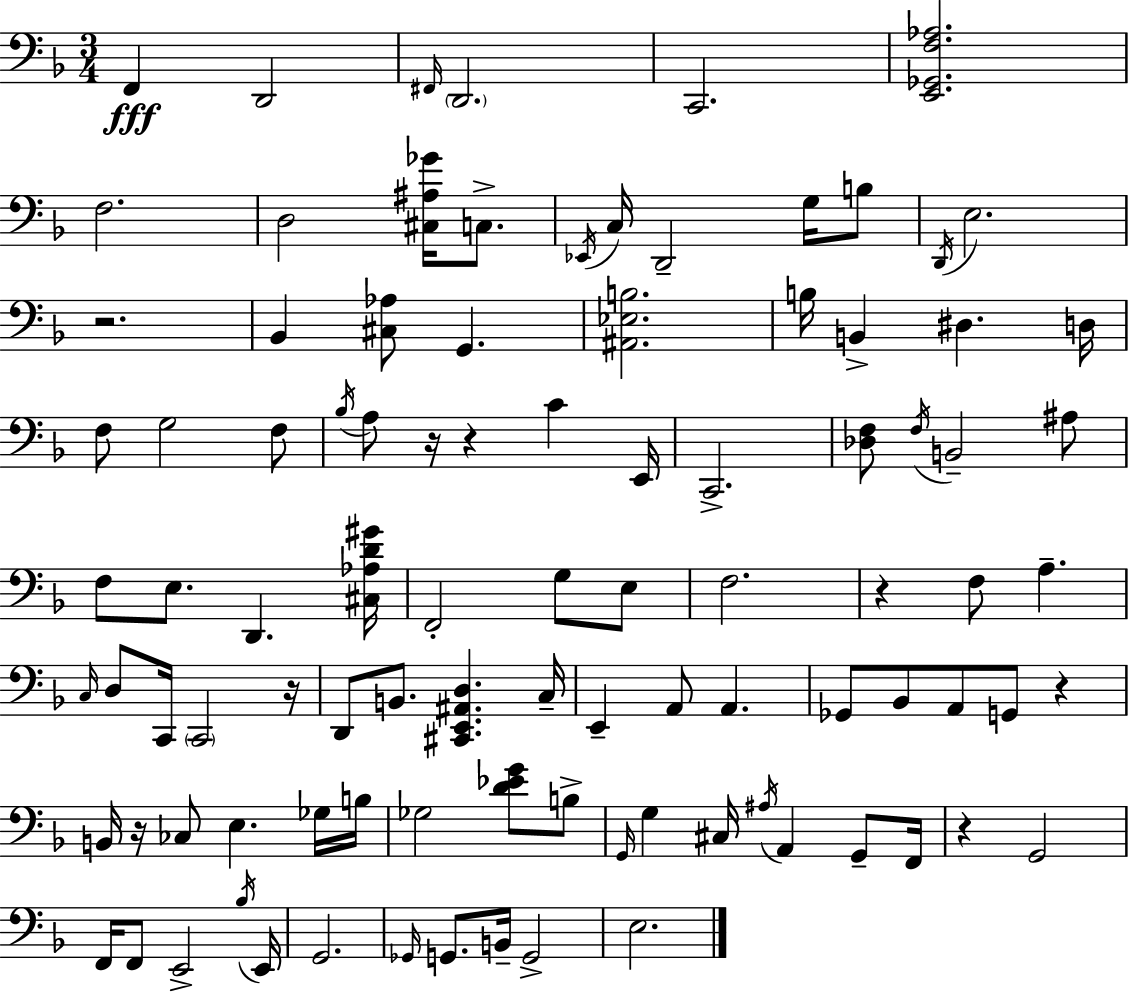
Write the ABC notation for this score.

X:1
T:
M:3/4
L:1/8
K:Dm clef=bass
!fff!F,,2 D,,4 | {^F,,/2} D,,6 | C,,6 | [E,,_G,,F,_A,]6 |
F,6 | D,4 [^C,^A,_G]/2 !accent!=C,3/2 | {/_E,,/2} C,/2 !tenuto!D,,4 G,/2 =B, | {/D,,/2} E,6 |
z6 | B,,2 [^C,_A,] G,,3 | [^A,,_E,=B,]6 | =B,/2 !accent!=B,,2 ^D,3 =D,/2 |
F, G,4 F, | {/B,/2} A, z/2 z2 C2 E,,/2 | !accent!C,,6 | [_D,F,] {/F,/2} !tenuto!=B,,4 ^A, |
F, E,3/2 D,,3 [^C,_A,D^G]/2 | .F,,4 G, E, | F,6 | z2 F, !tenuto!A,3 |
{C,/2} D, C,,/2 C,,4 z/2 | D,, =B,,3/2 [^C,,E,,^A,,D,]3 !tenuto!=C,/2 | !tenuto!E,,2 A,, A,,3 | _G,, B,, A,, =G,, z2 |
=B,,/2 z/2 _C, E,3 _G,/2 =B,/2 | _G,4 [D_E=G] !accent!=B, | {G,,/2} G,2 ^C,/2 {/^A,/2} =A,,2 !tenuto!G,, F,,/2 | z2 G,,4 |
F,,/2 F,, !accent!E,,4 {/B,/2} E,,/2 | G,,6 | {_G,,/2} =G,,3/2 !tenuto!=B,,/2 !accent!=G,,4 | E,6 |]